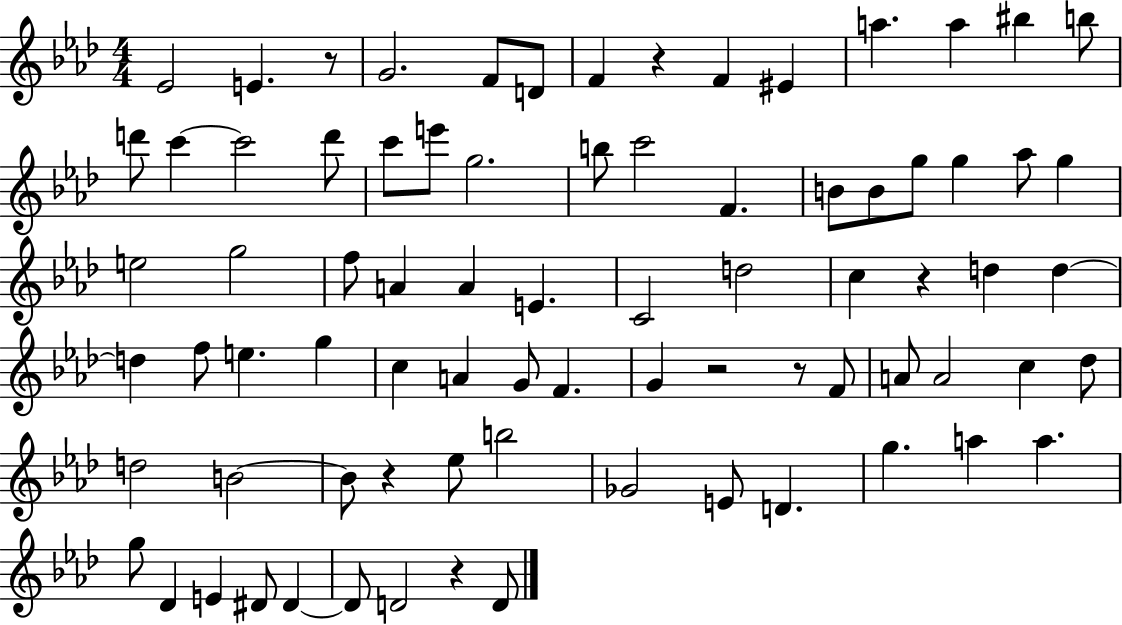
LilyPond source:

{
  \clef treble
  \numericTimeSignature
  \time 4/4
  \key aes \major
  ees'2 e'4. r8 | g'2. f'8 d'8 | f'4 r4 f'4 eis'4 | a''4. a''4 bis''4 b''8 | \break d'''8 c'''4~ c'''2 d'''8 | c'''8 e'''8 g''2. | b''8 c'''2 f'4. | b'8 b'8 g''8 g''4 aes''8 g''4 | \break e''2 g''2 | f''8 a'4 a'4 e'4. | c'2 d''2 | c''4 r4 d''4 d''4~ | \break d''4 f''8 e''4. g''4 | c''4 a'4 g'8 f'4. | g'4 r2 r8 f'8 | a'8 a'2 c''4 des''8 | \break d''2 b'2~ | b'8 r4 ees''8 b''2 | ges'2 e'8 d'4. | g''4. a''4 a''4. | \break g''8 des'4 e'4 dis'8 dis'4~ | dis'8 d'2 r4 d'8 | \bar "|."
}